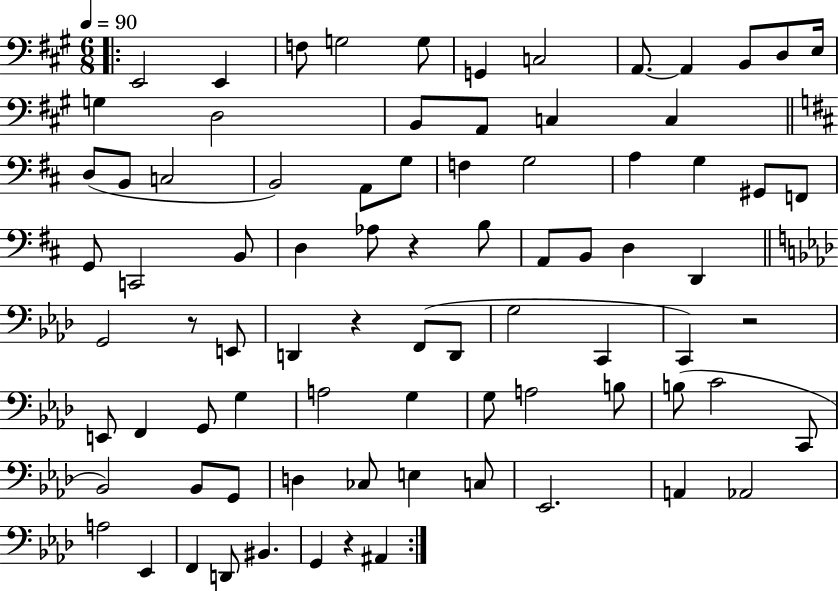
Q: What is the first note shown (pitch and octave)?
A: E2